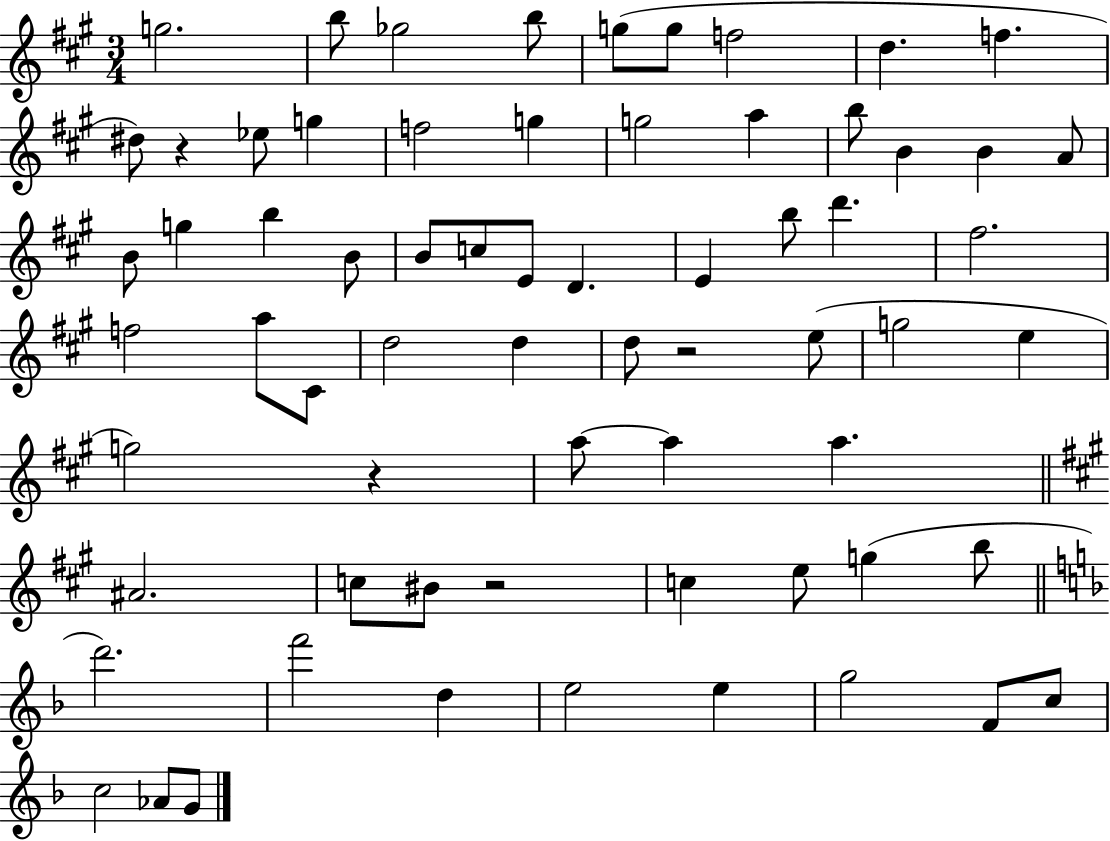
G5/h. B5/e Gb5/h B5/e G5/e G5/e F5/h D5/q. F5/q. D#5/e R/q Eb5/e G5/q F5/h G5/q G5/h A5/q B5/e B4/q B4/q A4/e B4/e G5/q B5/q B4/e B4/e C5/e E4/e D4/q. E4/q B5/e D6/q. F#5/h. F5/h A5/e C#4/e D5/h D5/q D5/e R/h E5/e G5/h E5/q G5/h R/q A5/e A5/q A5/q. A#4/h. C5/e B#4/e R/h C5/q E5/e G5/q B5/e D6/h. F6/h D5/q E5/h E5/q G5/h F4/e C5/e C5/h Ab4/e G4/e